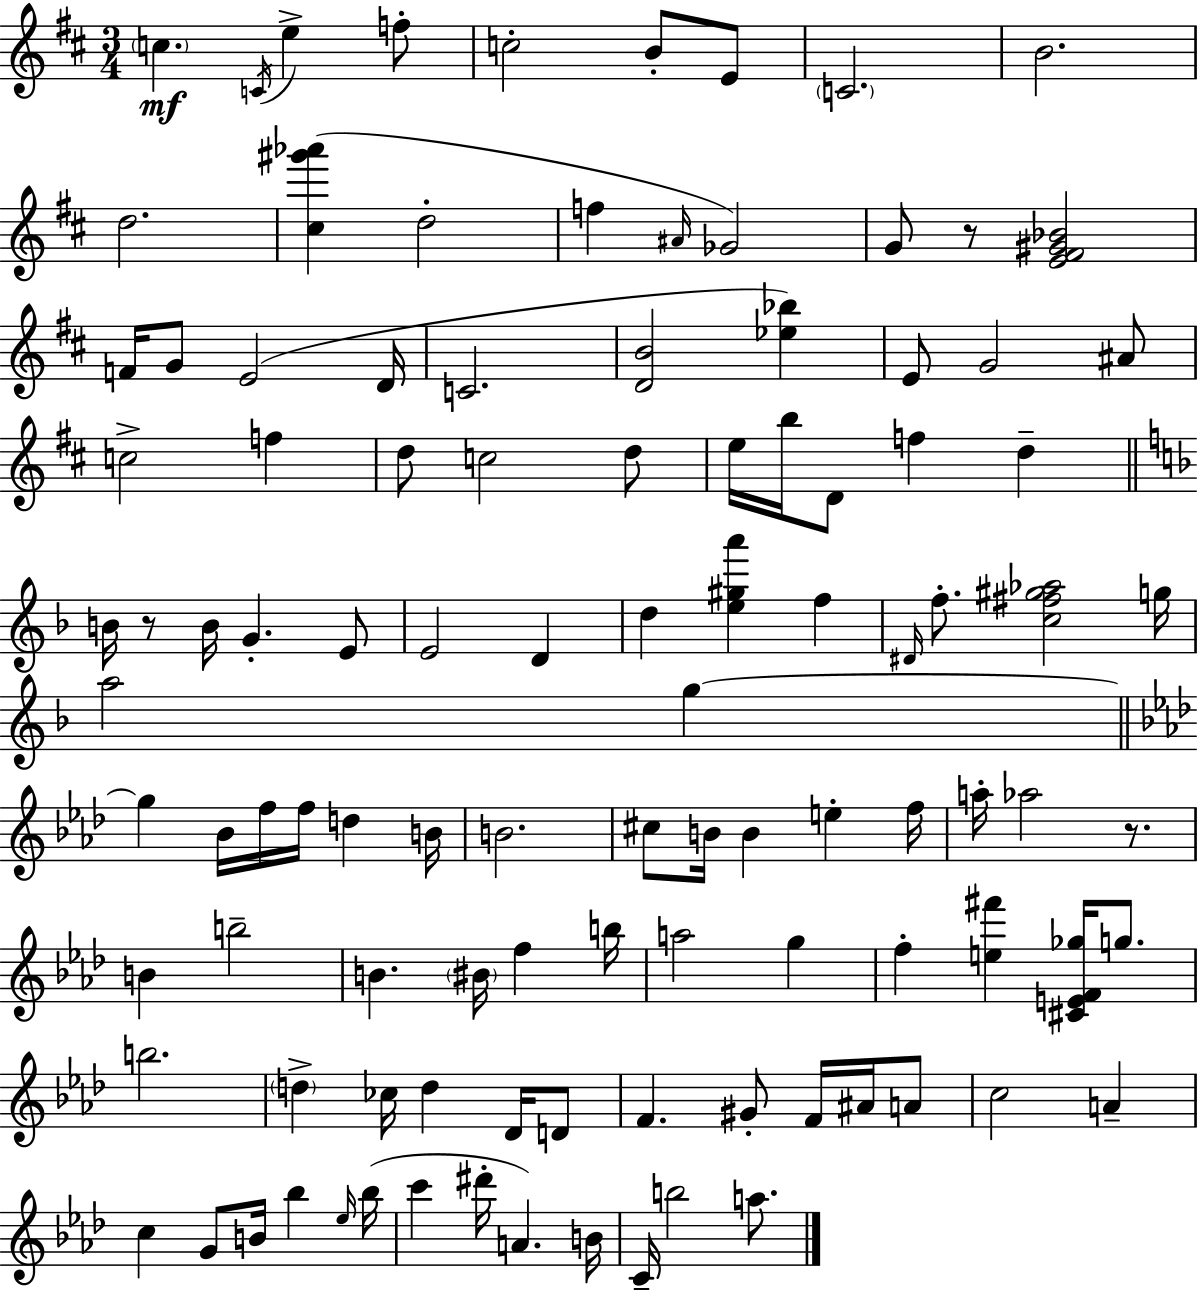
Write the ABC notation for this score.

X:1
T:
M:3/4
L:1/8
K:D
!mf!=c3 {/=C/2} !accent!e2 .=f | .=c4 .B E | =C6 | B6 |
d6 | ([c^g'_a']2 .d4 | =f2 {^A/2} _G4) | G z [EF^G_B]4 |
=F/2 G (E4 D/2 | =C6 | [DB]4 [_e_b]2) | E G4 ^A |
!accent!=c4 =f2 | d =c4 d | e/2 b/2 D =f2 !tenuto!d2 ||
K:Dm
=B/2 z =B/2 .G3 E | E4 D2 | d2 [e^ga']2 f2 | {^D/2} .f3/2 [c^f^g_a]4 =g/2 |
a4 g2- ||
K:Fm
g2 B/2 f/2 f/2 =d2 =B/2 | =B6 | ^c =B/2 =B2 .=e2 f/2 | .=a/2 _a4 z3/2 |
=B2 !tenuto!=b4 | =B3 ^B/2 f2 =b/2 | =a4 g2 | .f2 [=e^f']2 [^C=E=F_g]/2 =g3/2 |
=b6 | !accent!=d2 _c/2 =d2 _D/2 =D | F3 .^G F/2 ^A/2 =A | c4 !tenuto!=A2 |
c2 G =B/2 _b2 {e/2} (_b/2 | c'2 .^d'/2 =A3) =B/2 | !tenuto!C/2 =b4 =a3/2 |]